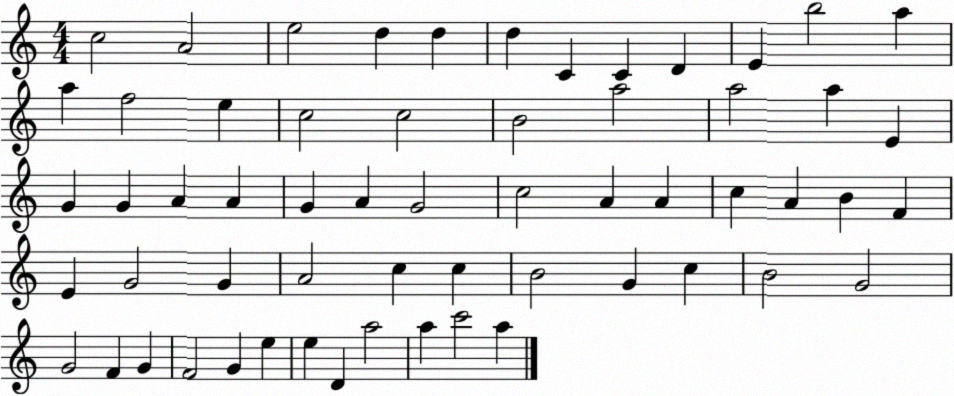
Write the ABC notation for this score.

X:1
T:
M:4/4
L:1/8
K:C
c4 A4 | e4 d2 d2 | d2 C2 C2 D2 | E2 b4 a2 |
a2 f4 e2 | c4 c4 | B4 a4 | a4 a2 E2 |
G2 G2 A2 A2 | G2 A2 G4 | c4 A2 A2 | c2 A2 B2 F2 |
E2 G4 G2 | A4 c2 c2 | B4 G2 c2 | B4 G4 |
G4 F2 G2 | F4 G2 e2 | e2 D2 a4 | a2 c'4 a2 |]